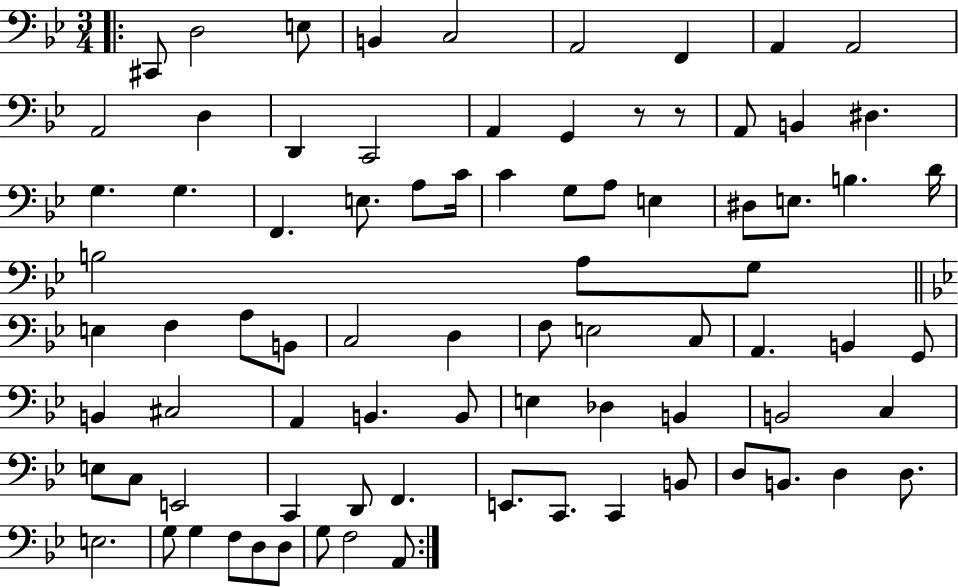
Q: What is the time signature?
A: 3/4